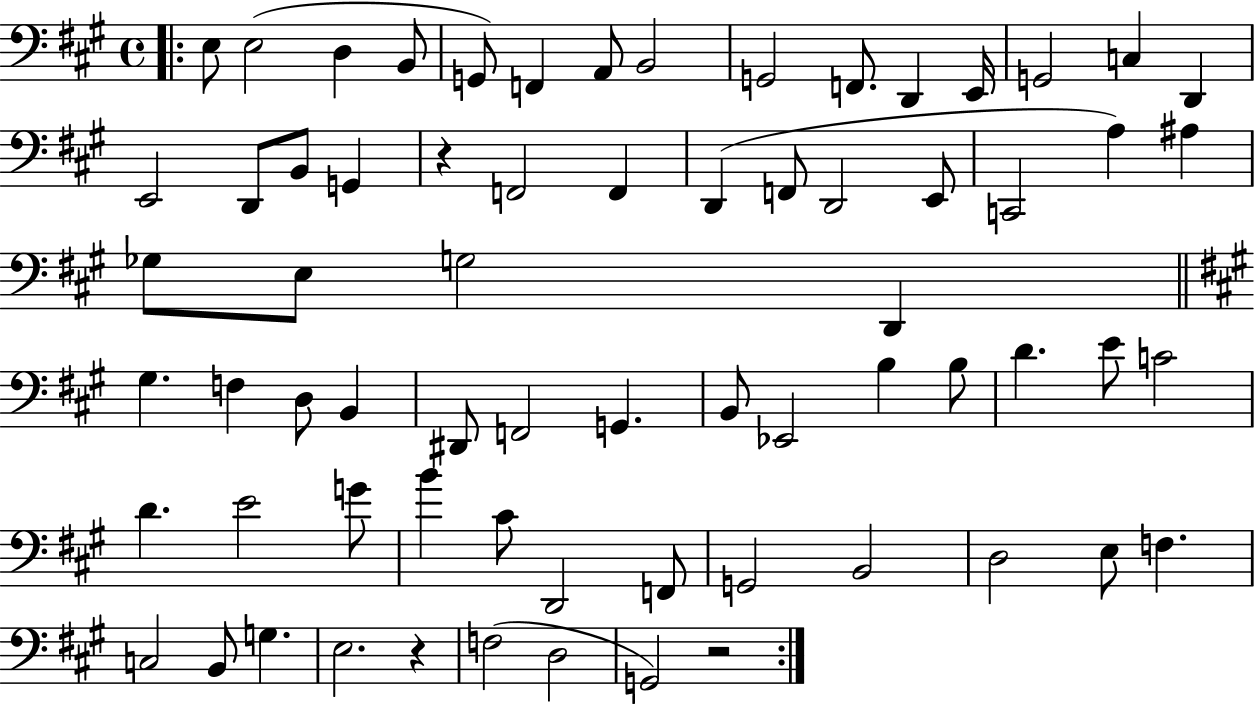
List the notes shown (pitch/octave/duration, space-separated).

E3/e E3/h D3/q B2/e G2/e F2/q A2/e B2/h G2/h F2/e. D2/q E2/s G2/h C3/q D2/q E2/h D2/e B2/e G2/q R/q F2/h F2/q D2/q F2/e D2/h E2/e C2/h A3/q A#3/q Gb3/e E3/e G3/h D2/q G#3/q. F3/q D3/e B2/q D#2/e F2/h G2/q. B2/e Eb2/h B3/q B3/e D4/q. E4/e C4/h D4/q. E4/h G4/e B4/q C#4/e D2/h F2/e G2/h B2/h D3/h E3/e F3/q. C3/h B2/e G3/q. E3/h. R/q F3/h D3/h G2/h R/h